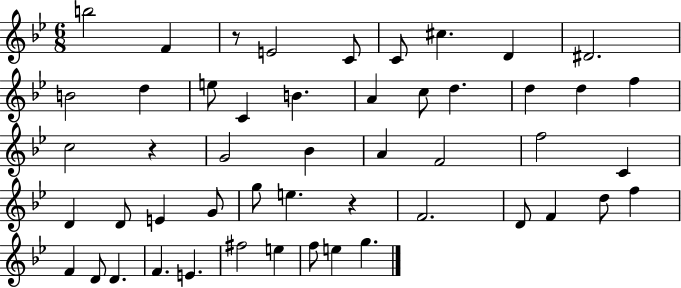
X:1
T:
M:6/8
L:1/8
K:Bb
=b4 F2 | z =E4 C | C ^c3 D2 | ^D6 |
=B4 d2 | =e C2 =B3 | A2 c d3 | d2 d2 f2 |
c4 z2 | G4 B2 | A2 F4 | f4 C2 |
D2 D =E2 G | g =e3 z2 | F6 | D F2 d f2 |
F2 D D3 | F3 =E3 | ^f4 =e2 | f =e2 g3 |]